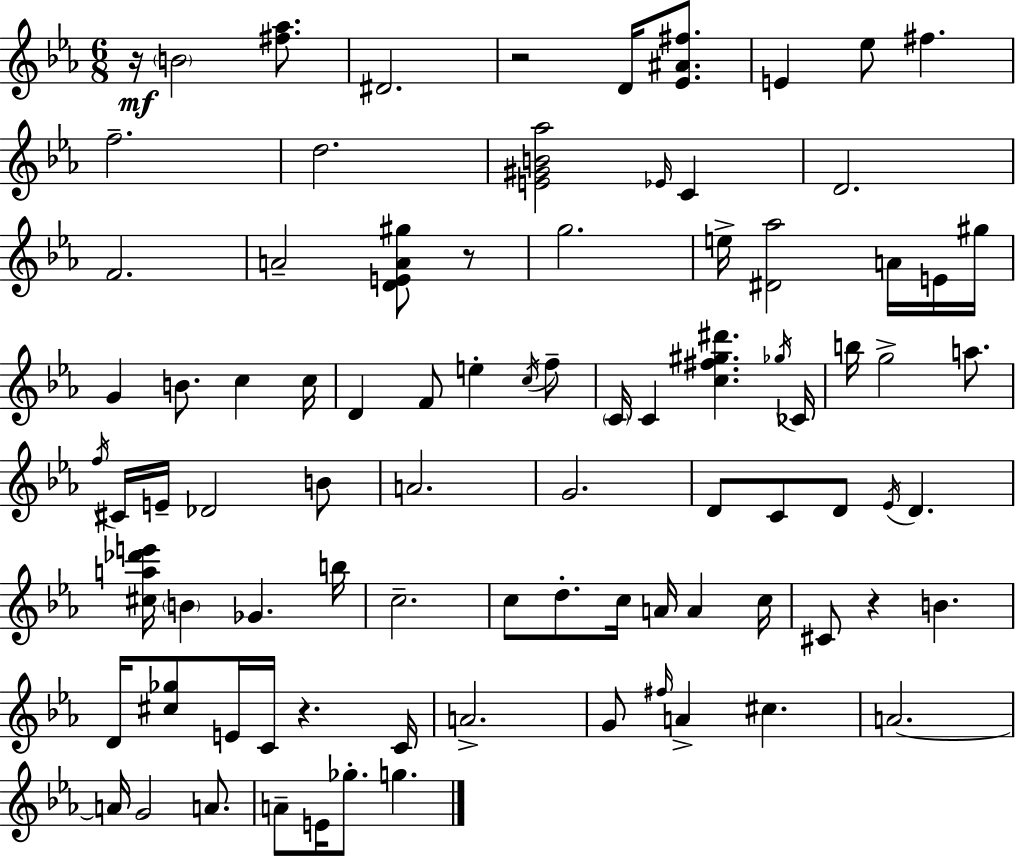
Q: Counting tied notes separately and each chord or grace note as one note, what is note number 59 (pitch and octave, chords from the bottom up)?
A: D5